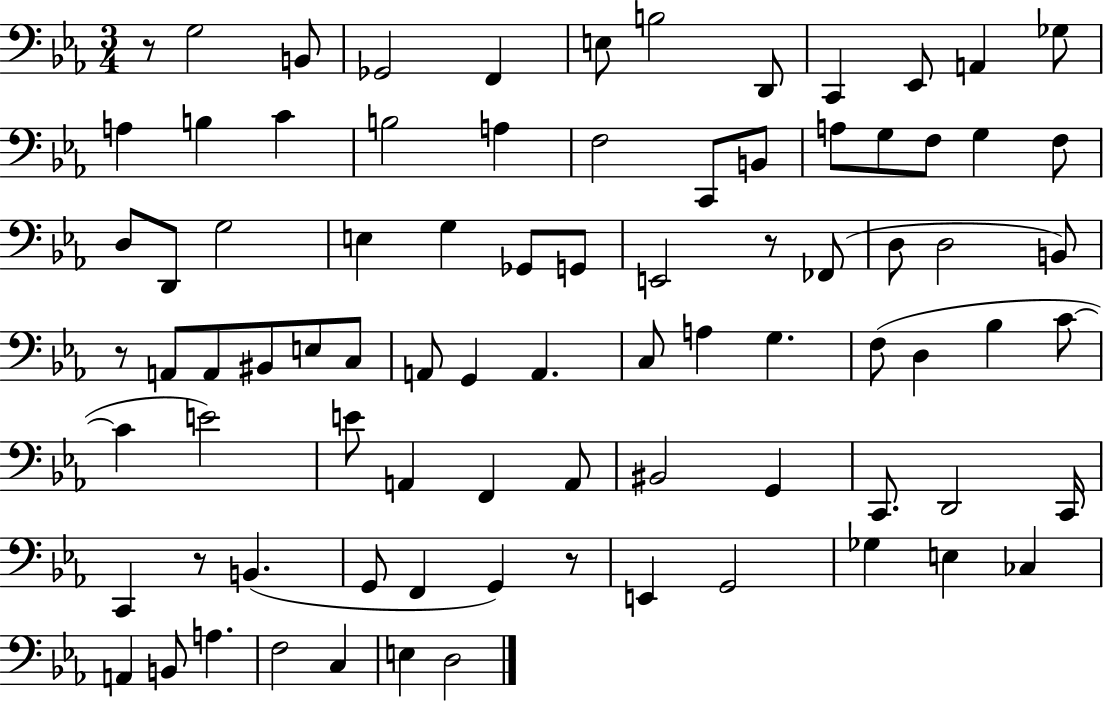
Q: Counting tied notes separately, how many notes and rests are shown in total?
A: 84